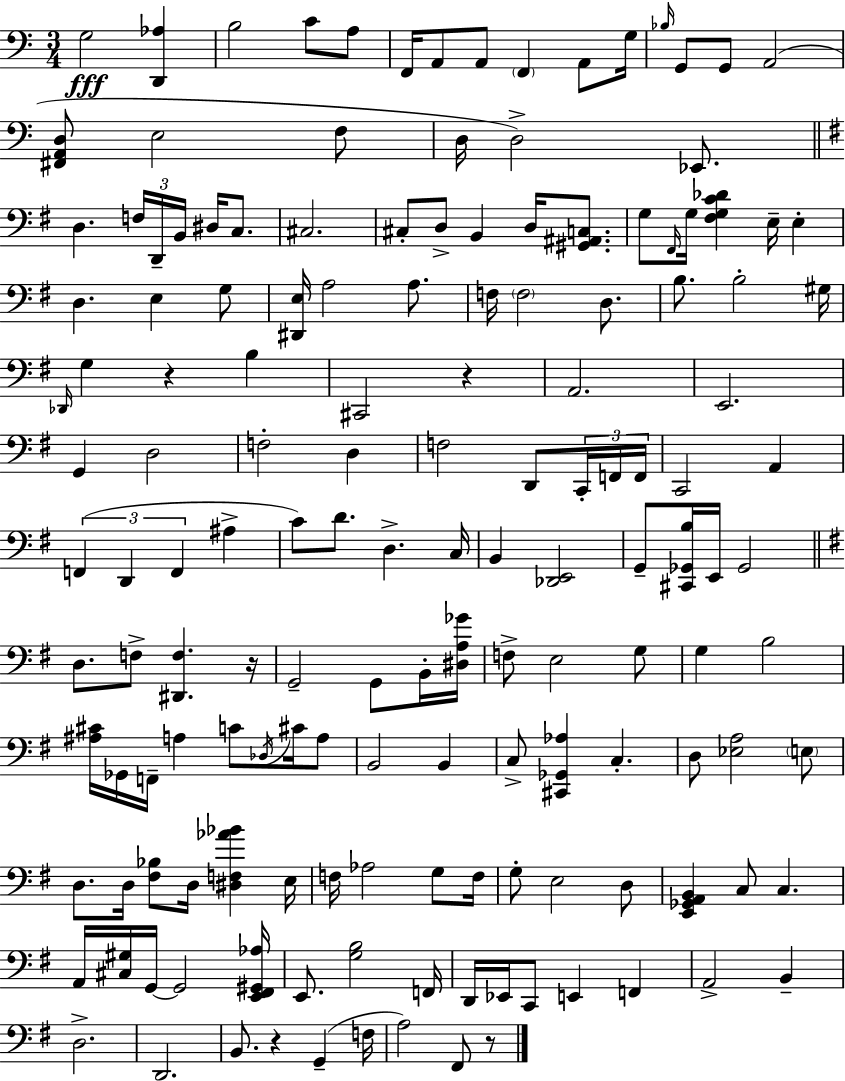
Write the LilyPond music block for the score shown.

{
  \clef bass
  \numericTimeSignature
  \time 3/4
  \key a \minor
  g2\fff <d, aes>4 | b2 c'8 a8 | f,16 a,8 a,8 \parenthesize f,4 a,8 g16 | \grace { bes16 } g,8 g,8 a,2( | \break <fis, a, d>8 e2 f8 | d16 d2->) ees,8. | \bar "||" \break \key g \major d4. \tuplet 3/2 { f16 d,16-- b,16 } dis16 c8. | cis2. | cis8-. d8-> b,4 d16 <gis, ais, c>8. | g8 \grace { fis,16 } g16 <fis g c' des'>4 e16-- e4-. | \break d4. e4 g8 | <dis, e>16 a2 a8. | f16 \parenthesize f2 d8. | b8. b2-. gis16 | \break \grace { des,16 } g4 r4 b4 | cis,2 r4 | a,2. | e,2. | \break g,4 d2 | f2-. d4 | f2 d,8 \tuplet 3/2 { c,16-. f,16 f,16 } | c,2 a,4 | \break \tuplet 3/2 { f,4( d,4 f,4 } ais4-> | c'8) d'8. d4.-> c16 | b,4 <des, e,>2 | g,8-- <cis, ges, b>16 e,16 ges,2 | \break \bar "||" \break \key e \minor d8. f8-> <dis, f>4. r16 | g,2-- g,8 b,16-. <dis a ges'>16 | f8-> e2 g8 | g4 b2 | \break <ais cis'>16 ges,16 f,16-- a4 c'8 \acciaccatura { des16 } cis'16 a8 | b,2 b,4 | c8-> <cis, ges, aes>4 c4.-. | d8 <ees a>2 \parenthesize e8 | \break d8. d16 <fis bes>8 d16 <dis f aes' bes'>4 e16 | f16 aes2 g8 f16 | g8-. e2 d8 | <e, ges, a, b,>4 c8 c4. | \break a,16 <cis gis>16 g,16~ g,2 <e, fis, gis, aes>16 | e,8. <g b>2 f,16 | d,16 ees,16 c,8 e,4 f,4 | a,2-> b,4-- | \break d2.-> | d,2. | b,8. r4 g,4--( f16 | a2) fis,8 r8 | \break \bar "|."
}